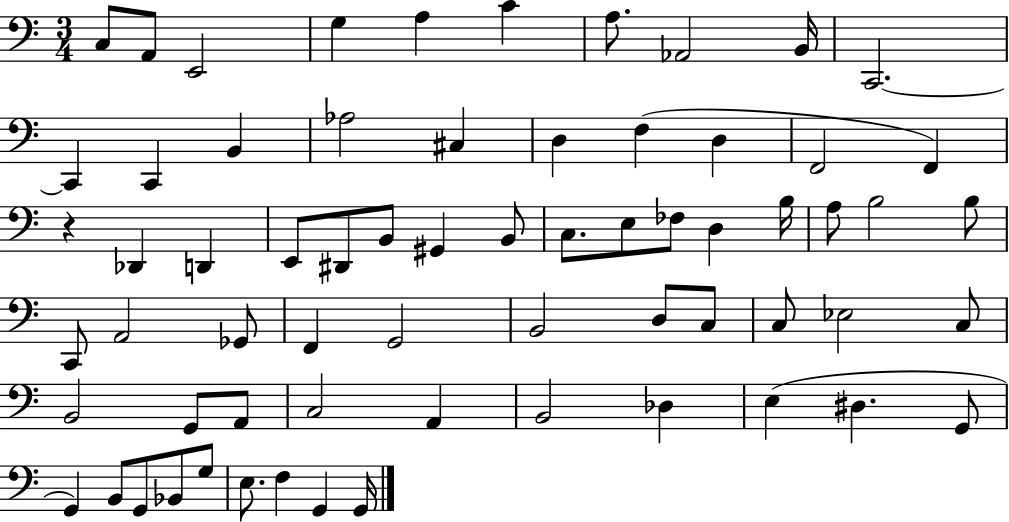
{
  \clef bass
  \numericTimeSignature
  \time 3/4
  \key c \major
  c8 a,8 e,2 | g4 a4 c'4 | a8. aes,2 b,16 | c,2.~ | \break c,4 c,4 b,4 | aes2 cis4 | d4 f4( d4 | f,2 f,4) | \break r4 des,4 d,4 | e,8 dis,8 b,8 gis,4 b,8 | c8. e8 fes8 d4 b16 | a8 b2 b8 | \break c,8 a,2 ges,8 | f,4 g,2 | b,2 d8 c8 | c8 ees2 c8 | \break b,2 g,8 a,8 | c2 a,4 | b,2 des4 | e4( dis4. g,8 | \break g,4) b,8 g,8 bes,8 g8 | e8. f4 g,4 g,16 | \bar "|."
}